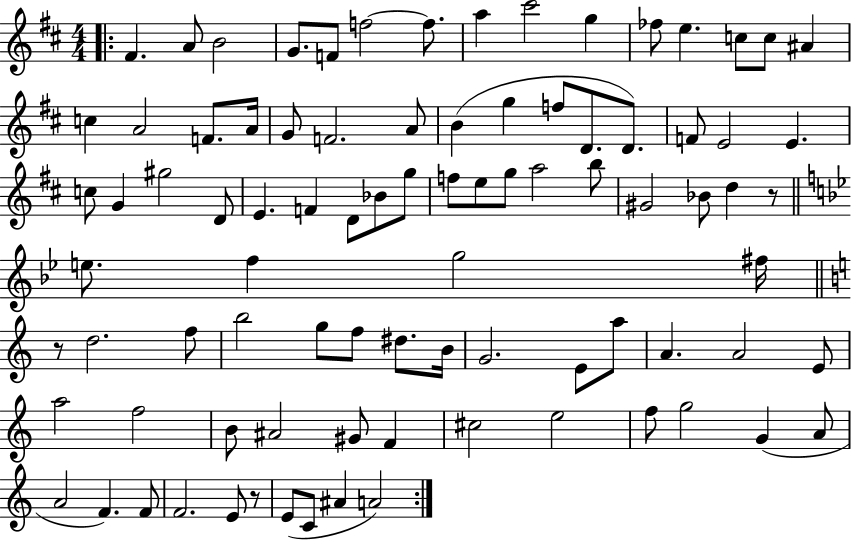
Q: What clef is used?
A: treble